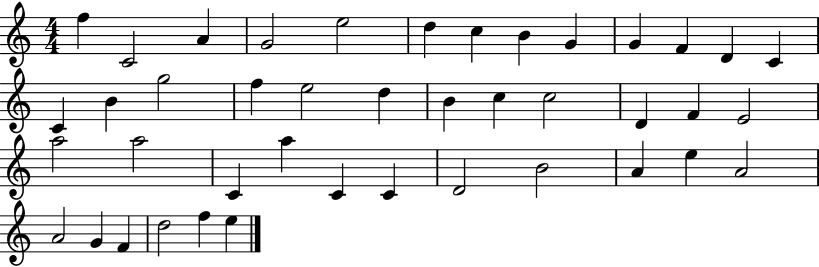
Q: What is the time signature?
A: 4/4